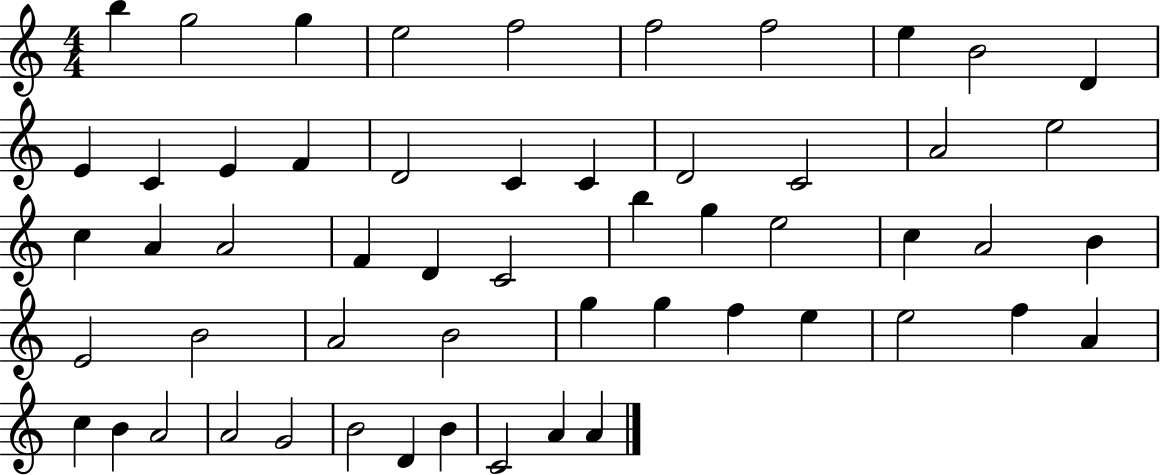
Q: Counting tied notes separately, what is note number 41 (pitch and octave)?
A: E5